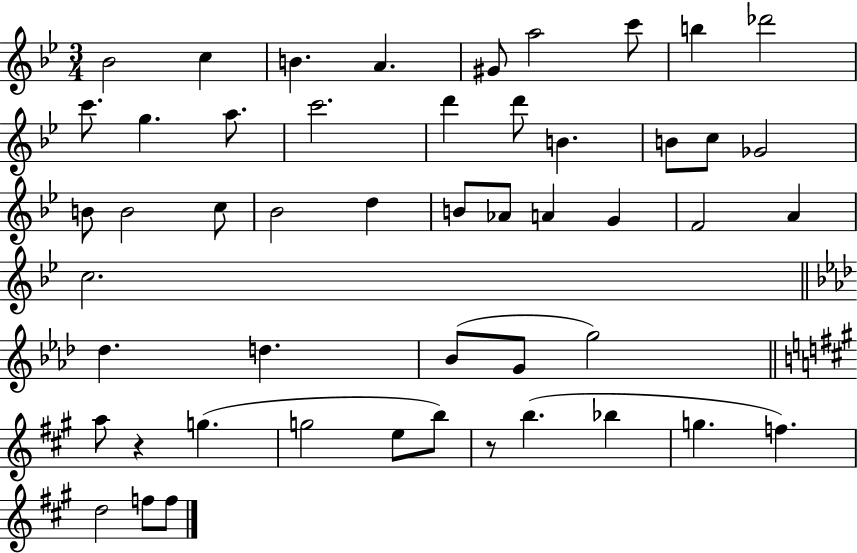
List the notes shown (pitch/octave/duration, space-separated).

Bb4/h C5/q B4/q. A4/q. G#4/e A5/h C6/e B5/q Db6/h C6/e. G5/q. A5/e. C6/h. D6/q D6/e B4/q. B4/e C5/e Gb4/h B4/e B4/h C5/e Bb4/h D5/q B4/e Ab4/e A4/q G4/q F4/h A4/q C5/h. Db5/q. D5/q. Bb4/e G4/e G5/h A5/e R/q G5/q. G5/h E5/e B5/e R/e B5/q. Bb5/q G5/q. F5/q. D5/h F5/e F5/e